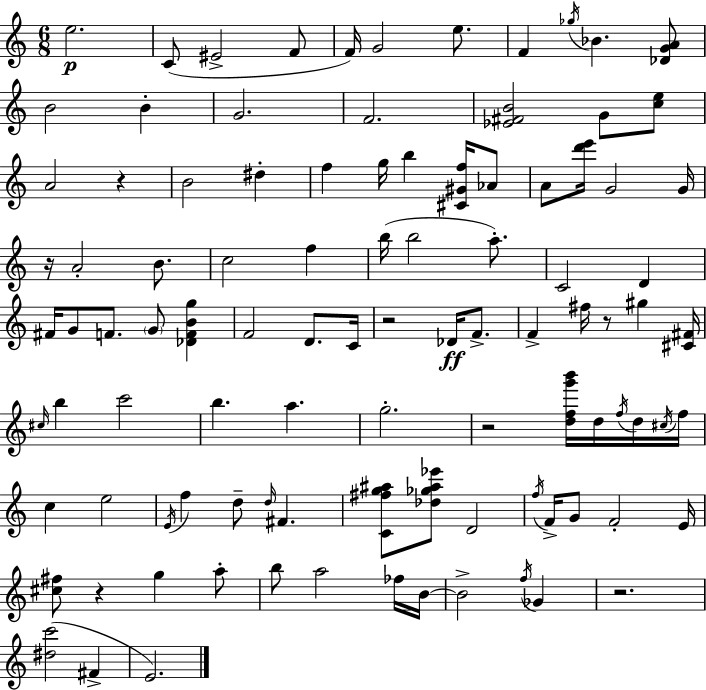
{
  \clef treble
  \numericTimeSignature
  \time 6/8
  \key c \major
  e''2.\p | c'8( eis'2-> f'8 | f'16) g'2 e''8. | f'4 \acciaccatura { ges''16 } bes'4. <des' g' a'>8 | \break b'2 b'4-. | g'2. | f'2. | <ees' fis' b'>2 g'8 <c'' e''>8 | \break a'2 r4 | b'2 dis''4-. | f''4 g''16 b''4 <cis' gis' f''>16 aes'8 | a'8 <d''' e'''>16 g'2 g'16 | \break r16 a'2-. b'8. | c''2 f''4 | b''16( b''2 a''8.-.) | c'2 d'4 | \break fis'16 g'8 f'8. \parenthesize g'8 <des' f' b' g''>4 | f'2 d'8. c'16 | r2 des'16\ff f'8.-> | f'4-> fis''16 r8 gis''4 <cis' fis'>16 | \break \grace { cis''16 } b''4 c'''2 | b''4. a''4. | g''2.-. | r2 <d'' f'' g''' b'''>16 d''16 \acciaccatura { f''16 } d''16 \acciaccatura { cis''16 } f''16 | \break c''4 e''2 | \acciaccatura { e'16 } f''4 d''8-- \grace { d''16 } fis'4. | <c' fis'' g'' ais''>8 <des'' ges'' ais'' ees'''>8 d'2 | \acciaccatura { f''16 } f'16-> g'8 f'2-. e'16 | \break <cis'' fis''>8 r4 g''4 a''8-. | b''8 a''2 fes''16 b'16~ | b'2-> \acciaccatura { f''16 } ges'4 | r2. | \break <dis'' c'''>2( fis'4-> | e'2.) | \bar "|."
}